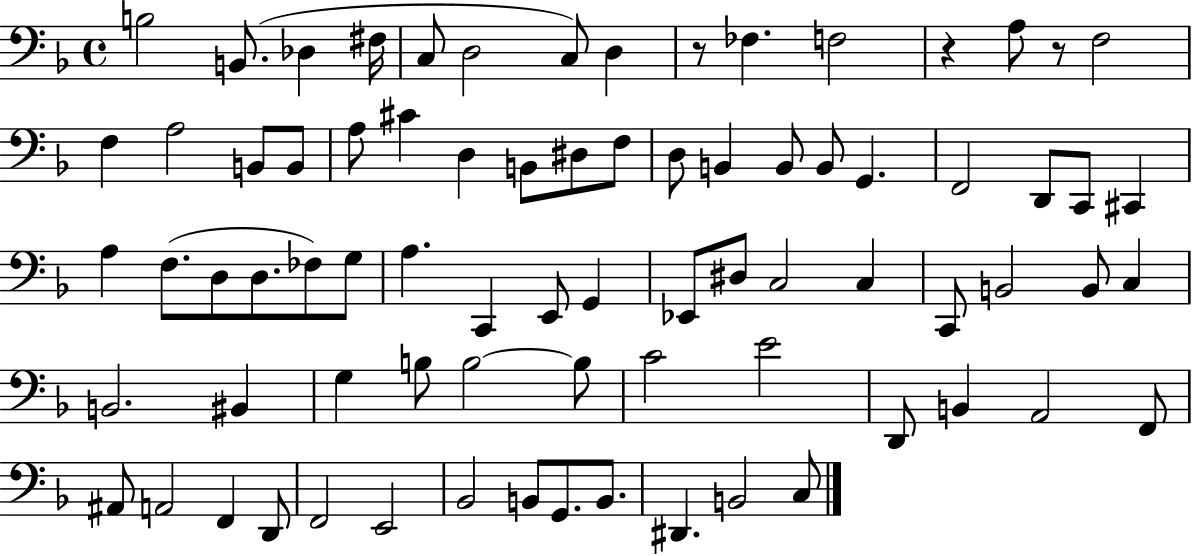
B3/h B2/e. Db3/q F#3/s C3/e D3/h C3/e D3/q R/e Fb3/q. F3/h R/q A3/e R/e F3/h F3/q A3/h B2/e B2/e A3/e C#4/q D3/q B2/e D#3/e F3/e D3/e B2/q B2/e B2/e G2/q. F2/h D2/e C2/e C#2/q A3/q F3/e. D3/e D3/e. Fb3/e G3/e A3/q. C2/q E2/e G2/q Eb2/e D#3/e C3/h C3/q C2/e B2/h B2/e C3/q B2/h. B#2/q G3/q B3/e B3/h B3/e C4/h E4/h D2/e B2/q A2/h F2/e A#2/e A2/h F2/q D2/e F2/h E2/h Bb2/h B2/e G2/e. B2/e. D#2/q. B2/h C3/e